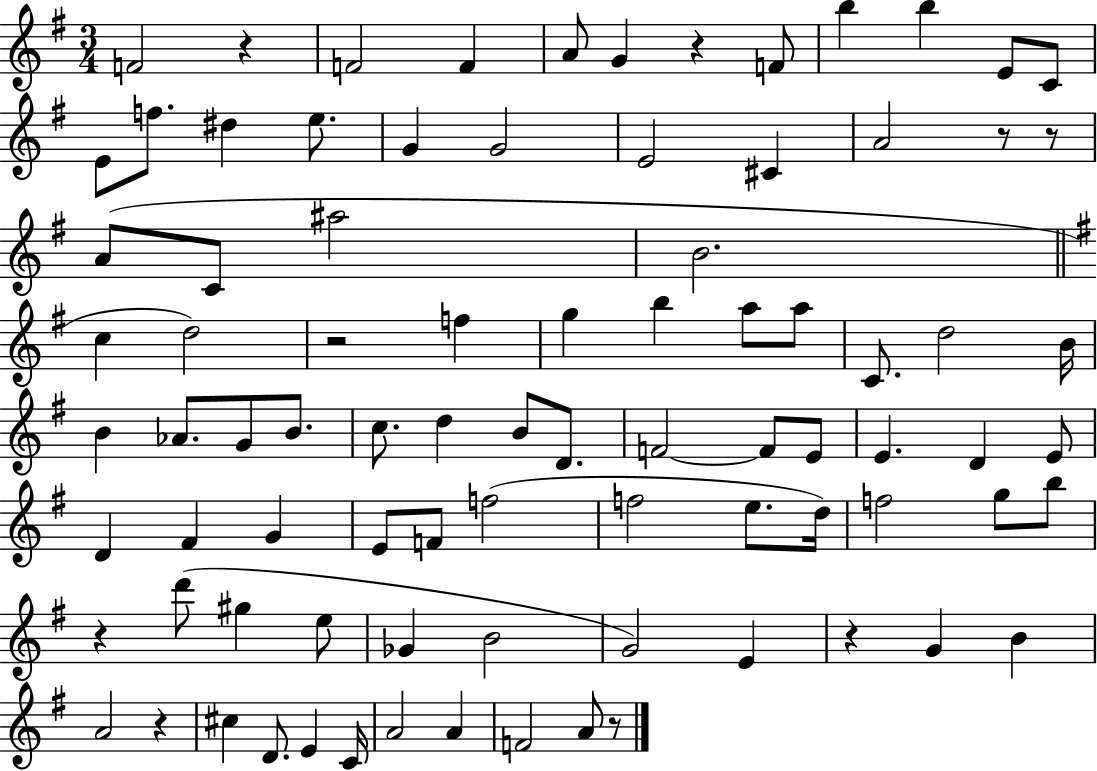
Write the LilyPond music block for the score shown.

{
  \clef treble
  \numericTimeSignature
  \time 3/4
  \key g \major
  f'2 r4 | f'2 f'4 | a'8 g'4 r4 f'8 | b''4 b''4 e'8 c'8 | \break e'8 f''8. dis''4 e''8. | g'4 g'2 | e'2 cis'4 | a'2 r8 r8 | \break a'8( c'8 ais''2 | b'2. | \bar "||" \break \key e \minor c''4 d''2) | r2 f''4 | g''4 b''4 a''8 a''8 | c'8. d''2 b'16 | \break b'4 aes'8. g'8 b'8. | c''8. d''4 b'8 d'8. | f'2~ f'8 e'8 | e'4. d'4 e'8 | \break d'4 fis'4 g'4 | e'8 f'8 f''2( | f''2 e''8. d''16) | f''2 g''8 b''8 | \break r4 d'''8( gis''4 e''8 | ges'4 b'2 | g'2) e'4 | r4 g'4 b'4 | \break a'2 r4 | cis''4 d'8. e'4 c'16 | a'2 a'4 | f'2 a'8 r8 | \break \bar "|."
}